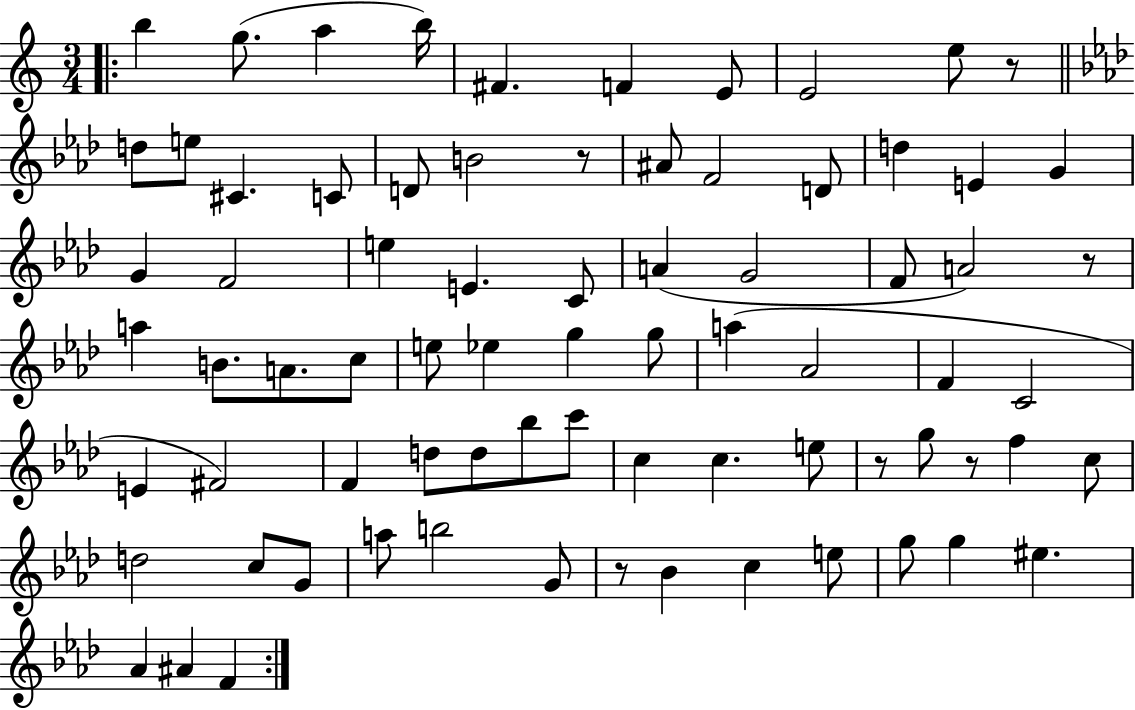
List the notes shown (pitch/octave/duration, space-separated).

B5/q G5/e. A5/q B5/s F#4/q. F4/q E4/e E4/h E5/e R/e D5/e E5/e C#4/q. C4/e D4/e B4/h R/e A#4/e F4/h D4/e D5/q E4/q G4/q G4/q F4/h E5/q E4/q. C4/e A4/q G4/h F4/e A4/h R/e A5/q B4/e. A4/e. C5/e E5/e Eb5/q G5/q G5/e A5/q Ab4/h F4/q C4/h E4/q F#4/h F4/q D5/e D5/e Bb5/e C6/e C5/q C5/q. E5/e R/e G5/e R/e F5/q C5/e D5/h C5/e G4/e A5/e B5/h G4/e R/e Bb4/q C5/q E5/e G5/e G5/q E#5/q. Ab4/q A#4/q F4/q